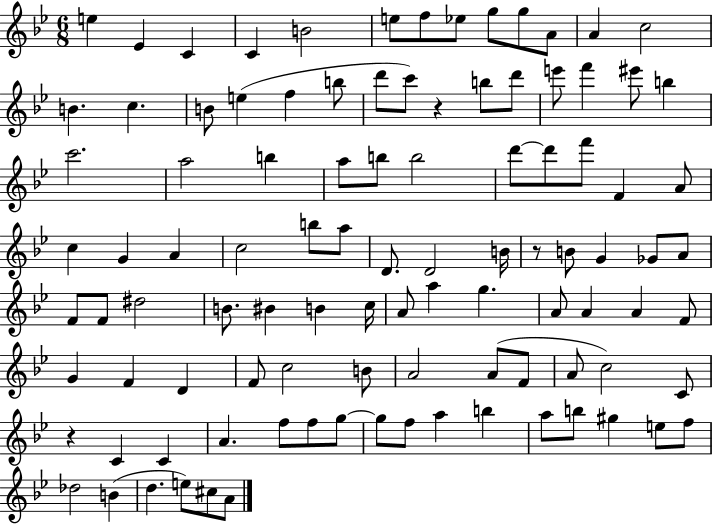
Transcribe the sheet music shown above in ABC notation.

X:1
T:
M:6/8
L:1/8
K:Bb
=e2 _E2 C2 | C2 =B4 | =e f _e g g A | A2 c4 |
=B3 c3 | =B (=e2 f2 =b | d' c') z2 =b d' | =e' f'2 ^e' =b2 |
c'6 | a4 =b2 | a =b =b4 | d'- d' f' F2 A |
c2 G2 A2 | c4 =b a | D3/2 D4 =B/2 | z =B G2 _G A |
F F ^d4 | =B3/2 ^B2 =B2 c/2 | A a2 g3 | A A2 A2 F |
G2 F2 D2 | F c4 =B | A4 (A F | A c4) C |
z2 C2 C2 | A3 f f g- | g f a2 =b2 | a =b ^g2 =e f |
_d4 (=B2 | d3 =e) ^c A |]